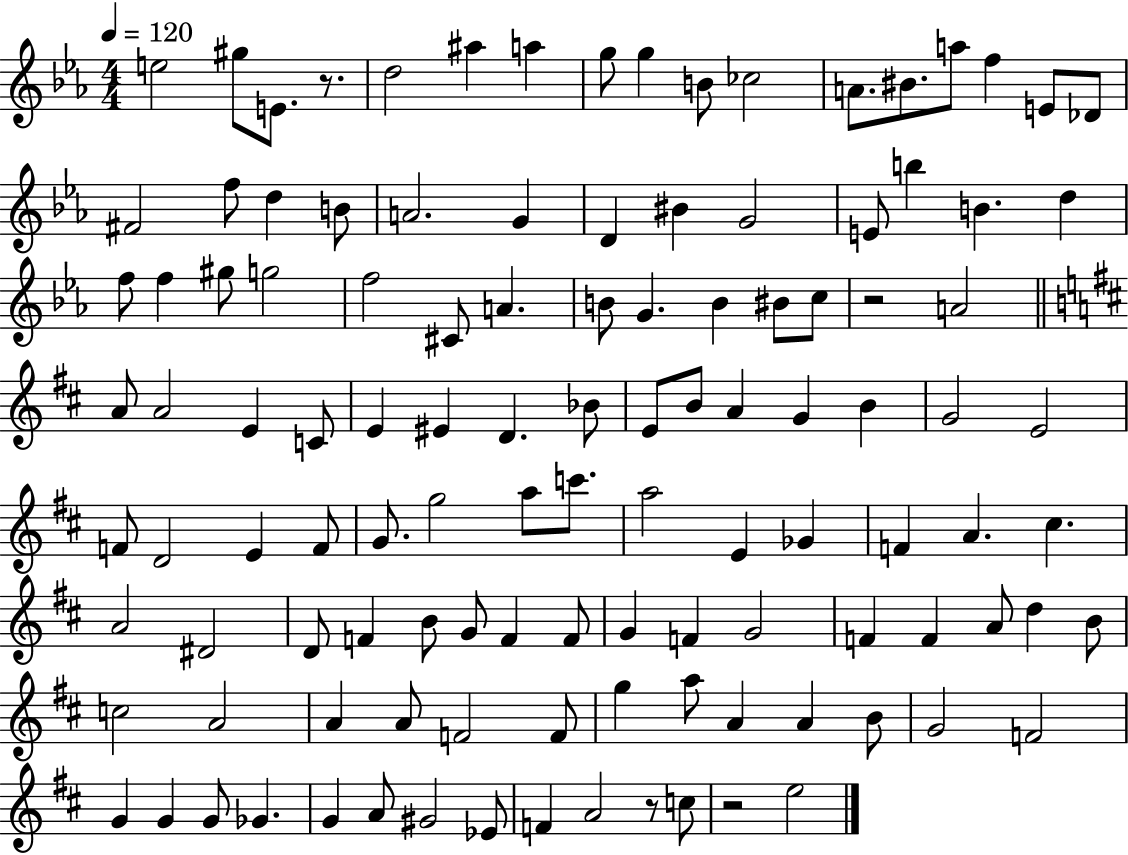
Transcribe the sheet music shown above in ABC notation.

X:1
T:
M:4/4
L:1/8
Q:1/4=120
K:Eb
=e4 ^g =E3/2 z3/2 | d4 ^a2 =a2 | g g2 =B _c4 | =A3/2 ^B3/2 =a f2 =E _D |
^F4 =f d2 =B | =A6 G2 | D2 ^B2 G4 | =E =b2 =B3 d2 |
f f2 ^g =g4 | f4 ^C =A3 | =B G3 =B2 ^B c | z4 =A4 ||
K:D
A A4 E2 =C | E2 ^E2 D3 _B | E B A2 G2 B2 | G4 E4 |
=F D4 E2 =F | G3/2 g4 a =c'3/2 | a4 E2 _G2 | =F2 A3 c3 |
A4 ^D4 | D =F2 B G =F2 =F | G2 =F2 G4 | =F2 =F2 A d2 B |
=c4 A4 | A2 A =F4 =F | g2 a A2 A2 B | G4 =F4 |
G2 G2 G _G3 | G2 A ^G4 _E | =F2 A4 z =c | z4 e4 |]